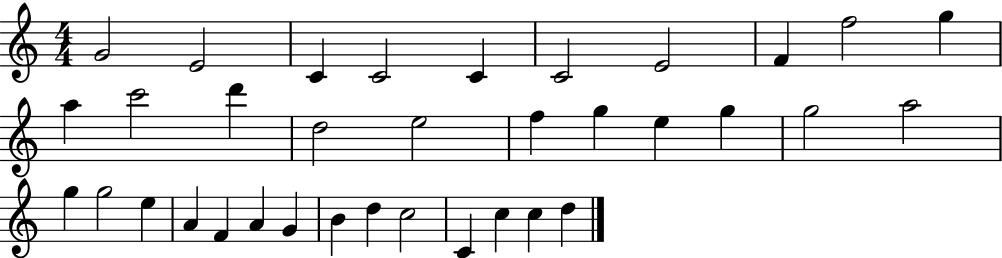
X:1
T:
M:4/4
L:1/8
K:C
G4 E4 | C2 C4 C2 | C4 E4 | F2 f4 g2 |
a2 c'4 d'2 | d4 e4 | f2 g2 e2 g2 | g4 a4 |
g2 g4 e2 | A2 F2 A2 G2 | B2 d2 c4 | C2 c2 c2 d2 |]